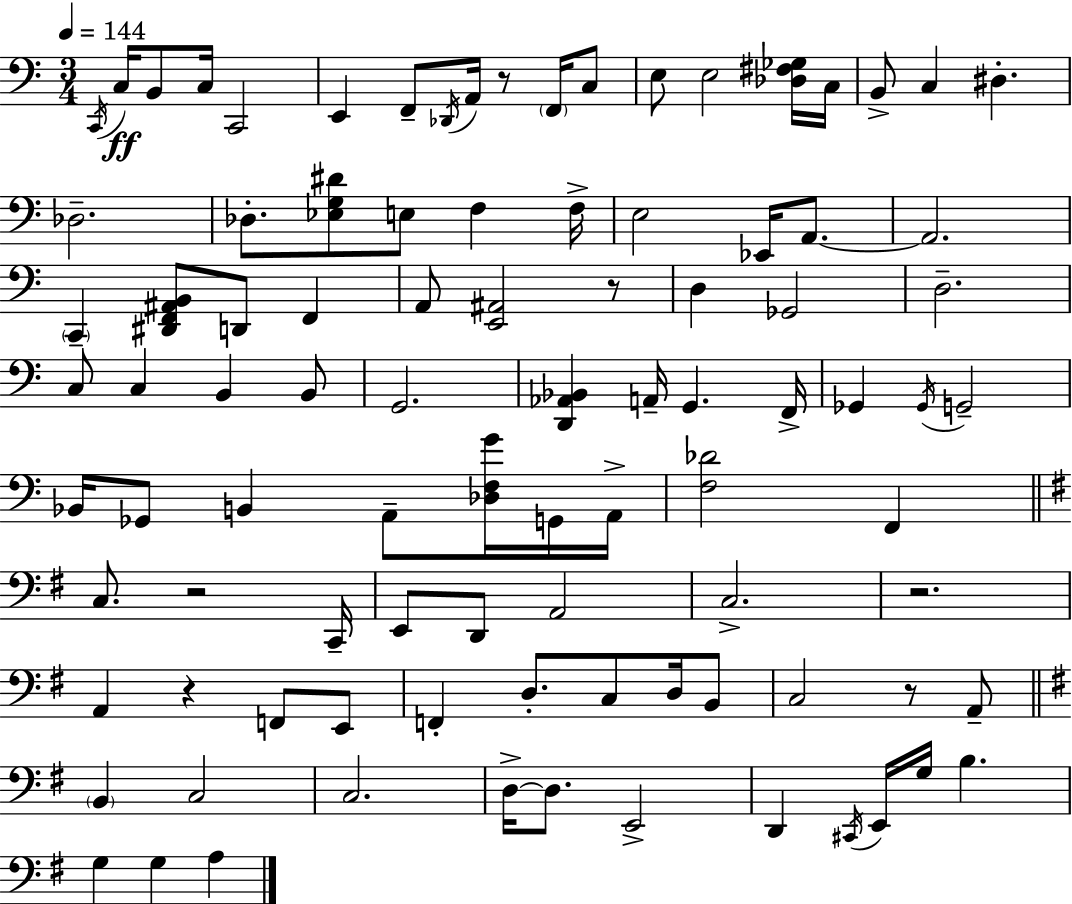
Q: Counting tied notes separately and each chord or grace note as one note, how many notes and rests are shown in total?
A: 94